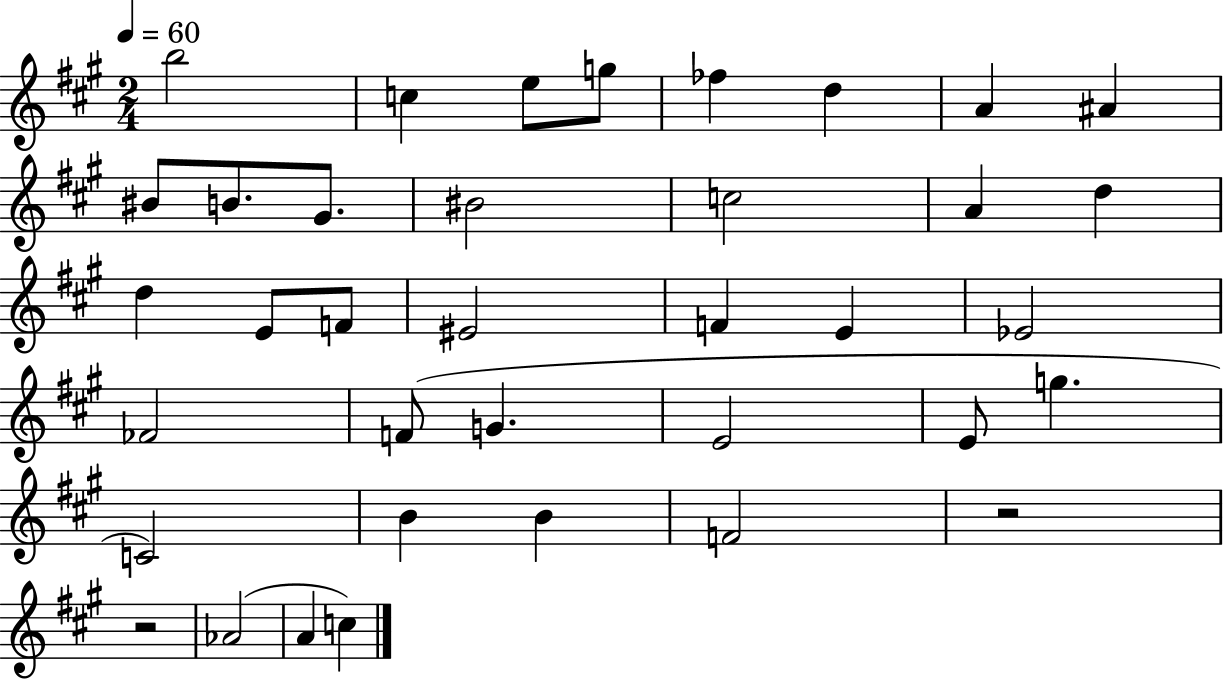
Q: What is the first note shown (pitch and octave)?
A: B5